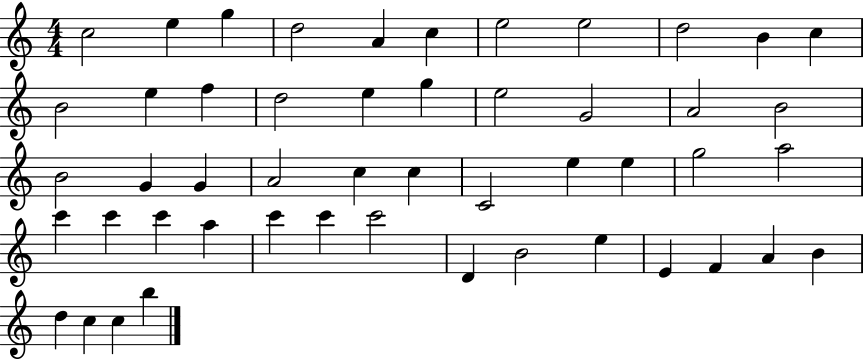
{
  \clef treble
  \numericTimeSignature
  \time 4/4
  \key c \major
  c''2 e''4 g''4 | d''2 a'4 c''4 | e''2 e''2 | d''2 b'4 c''4 | \break b'2 e''4 f''4 | d''2 e''4 g''4 | e''2 g'2 | a'2 b'2 | \break b'2 g'4 g'4 | a'2 c''4 c''4 | c'2 e''4 e''4 | g''2 a''2 | \break c'''4 c'''4 c'''4 a''4 | c'''4 c'''4 c'''2 | d'4 b'2 e''4 | e'4 f'4 a'4 b'4 | \break d''4 c''4 c''4 b''4 | \bar "|."
}